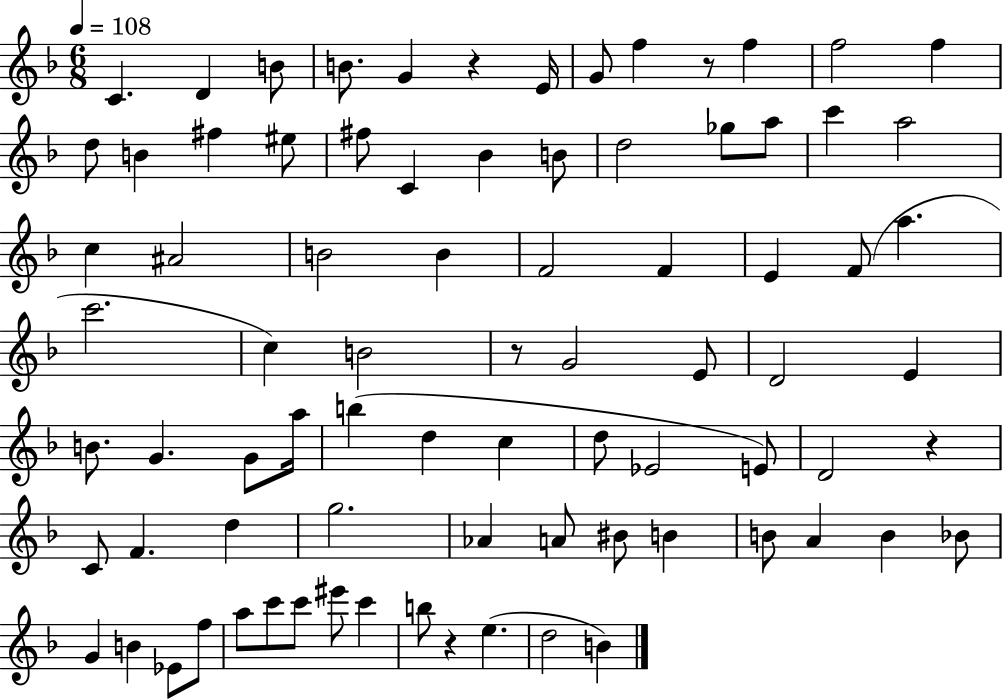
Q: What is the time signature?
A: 6/8